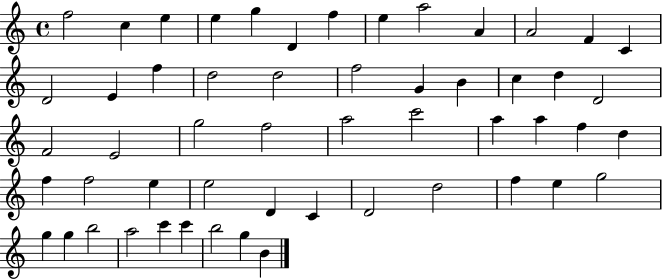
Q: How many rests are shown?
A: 0